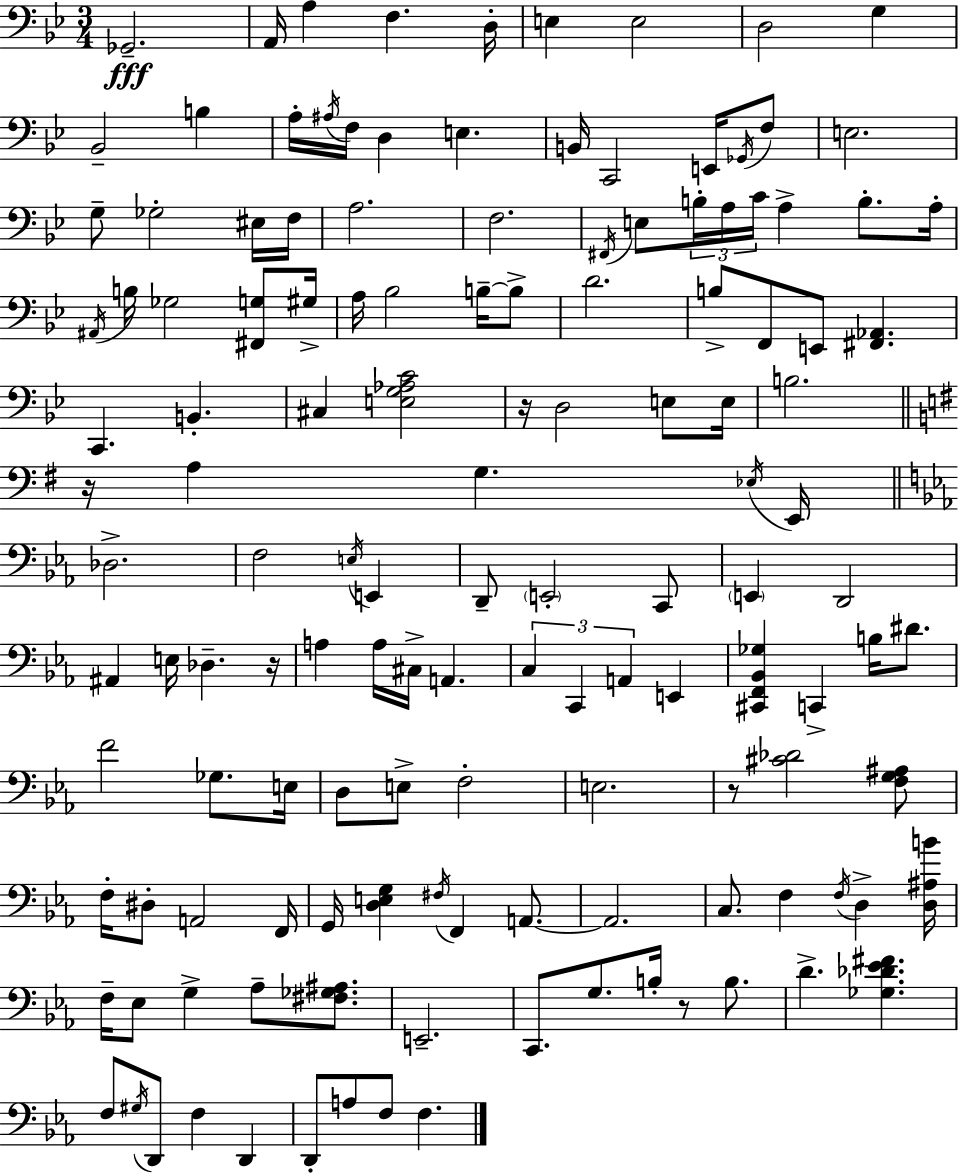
{
  \clef bass
  \numericTimeSignature
  \time 3/4
  \key bes \major
  ges,2.--\fff | a,16 a4 f4. d16-. | e4 e2 | d2 g4 | \break bes,2-- b4 | a16-. \acciaccatura { ais16 } f16 d4 e4. | b,16 c,2 e,16 \acciaccatura { ges,16 } f8 | e2. | \break g8-- ges2-. eis16 f16 | a2. | f2. | \acciaccatura { fis,16 } e8 \tuplet 3/2 { b16-. a16 c'16 } a4-> b8.-. a16-. | \break \acciaccatura { ais,16 } b16 ges2 <fis, g>8 gis16-> | a16 bes2 b16--~ b8-> | d'2. | b8-> f,8 e,8 <fis, aes,>4. | \break c,4. b,4.-. | cis4 <e g aes c'>2 | r16 d2 e8 e16 | b2. | \break \bar "||" \break \key g \major r16 a4 g4. \acciaccatura { ees16 } e,16 | \bar "||" \break \key ees \major des2.-> | f2 \acciaccatura { e16 } e,4 | d,8-- \parenthesize e,2-. c,8 | \parenthesize e,4 d,2 | \break ais,4 e16 des4.-- r16 | a4 a16 cis16-> a,4. | \tuplet 3/2 { c4 c,4 a,4 } e,4 | <cis, f, bes, ges>4 c,4-> b16 dis'8. | \break f'2 ges8. e16 | d8 e8-> f2-. | e2. | r8 <cis' des'>2 <f g ais>8 | \break f16-. dis8-. a,2 f,16 | g,16 <d e g>4 \acciaccatura { fis16 } f,4 a,8.~ | a,2. | c8. f4 \acciaccatura { f16 } d4-> <d ais b'>16 | \break f16-- ees8 g4-> aes8-- <fis ges ais>8. | e,2.-- | c,8. g8. b16-. r8 b8. | d'4.-> <ges des' ees' fis'>4. | \break f8 \acciaccatura { gis16 } d,8 f4 d,4 | d,8-. a8 f8 f4. | \bar "|."
}